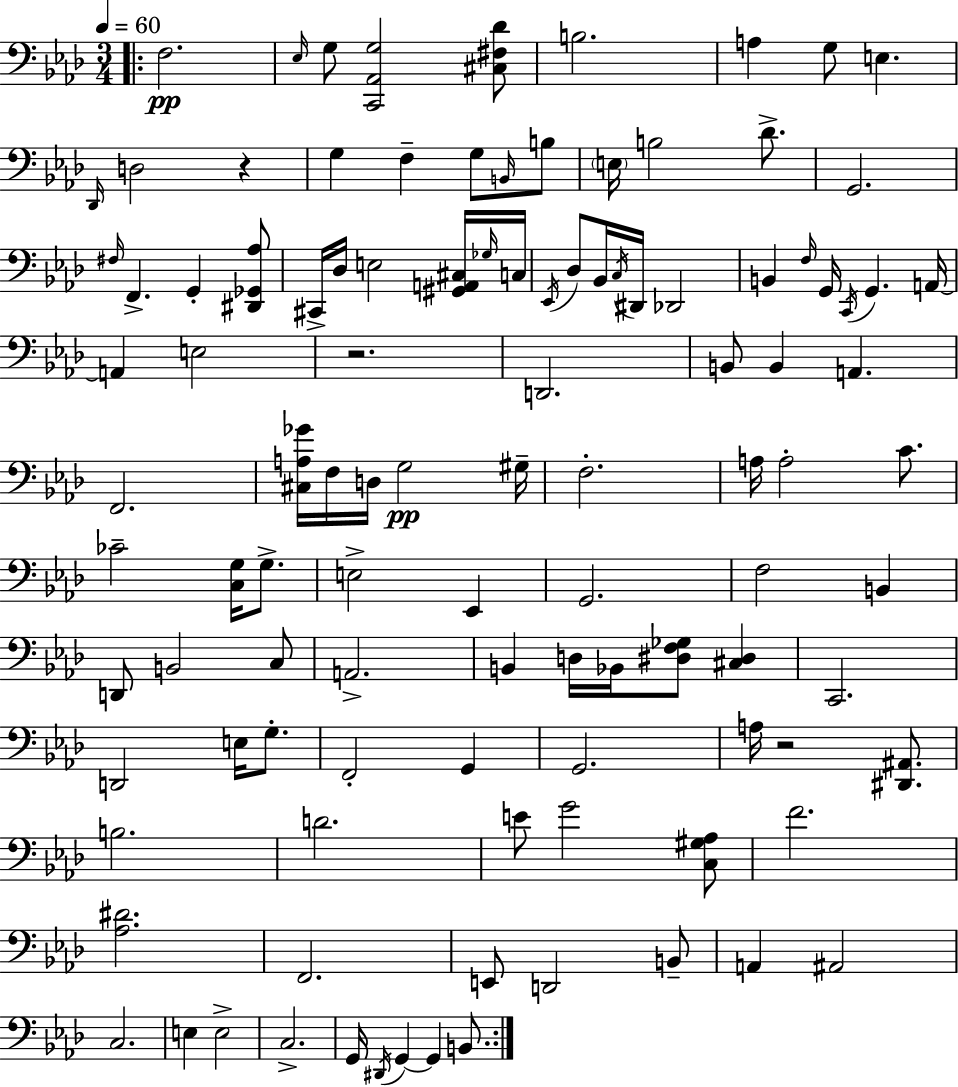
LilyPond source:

{
  \clef bass
  \numericTimeSignature
  \time 3/4
  \key aes \major
  \tempo 4 = 60
  \repeat volta 2 { \bar ".|:" f2.\pp | \grace { ees16 } g8 <c, aes, g>2 <cis fis des'>8 | b2. | a4 g8 e4. | \break \grace { des,16 } d2 r4 | g4 f4-- g8 \grace { b,16 } b8 | \parenthesize e16 b2 des'8.-> | g,2. | \break \grace { fis16 } f,4.-> g,4-. <dis, ges, aes>8 | cis,16-> des16 e2 <gis, a, cis>16 \grace { ges16 } c16 | \acciaccatura { ees,16 } des8 bes,16 \acciaccatura { c16 } dis,16 des,2 | b,4 \grace { f16 } g,16 \acciaccatura { c,16 } g,4. a,16~ | \break a,4 e2 | r2. | d,2. | b,8 b,4 a,4. | \break f,2. | <cis a ges'>16 f16 d16 g2\pp gis16-- | f2.-. | a16 a2-. c'8. | \break ces'2-- <c g>16 g8.-> | e2-> ees,4 | g,2. | f2 b,4 | \break d,8 b,2 c8 | a,2.-> | b,4 d16 bes,16 <dis f ges>8 <cis dis>4 | c,2. | \break d,2 e16 g8.-. | f,2-. g,4 | g,2. | a16 r2 <dis, ais,>8. | \break b2. | d'2. | e'8 g'2 <c gis aes>8 | f'2. | \break <aes dis'>2. | f,2. | e,8 d,2 b,8-- | a,4 ais,2 | \break c2. | e4 e2-> | c2.-> | g,16 \acciaccatura { dis,16 } g,4~ g,4 b,8. | \break }
}